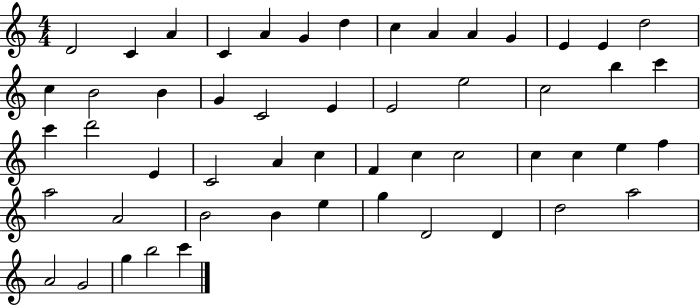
{
  \clef treble
  \numericTimeSignature
  \time 4/4
  \key c \major
  d'2 c'4 a'4 | c'4 a'4 g'4 d''4 | c''4 a'4 a'4 g'4 | e'4 e'4 d''2 | \break c''4 b'2 b'4 | g'4 c'2 e'4 | e'2 e''2 | c''2 b''4 c'''4 | \break c'''4 d'''2 e'4 | c'2 a'4 c''4 | f'4 c''4 c''2 | c''4 c''4 e''4 f''4 | \break a''2 a'2 | b'2 b'4 e''4 | g''4 d'2 d'4 | d''2 a''2 | \break a'2 g'2 | g''4 b''2 c'''4 | \bar "|."
}